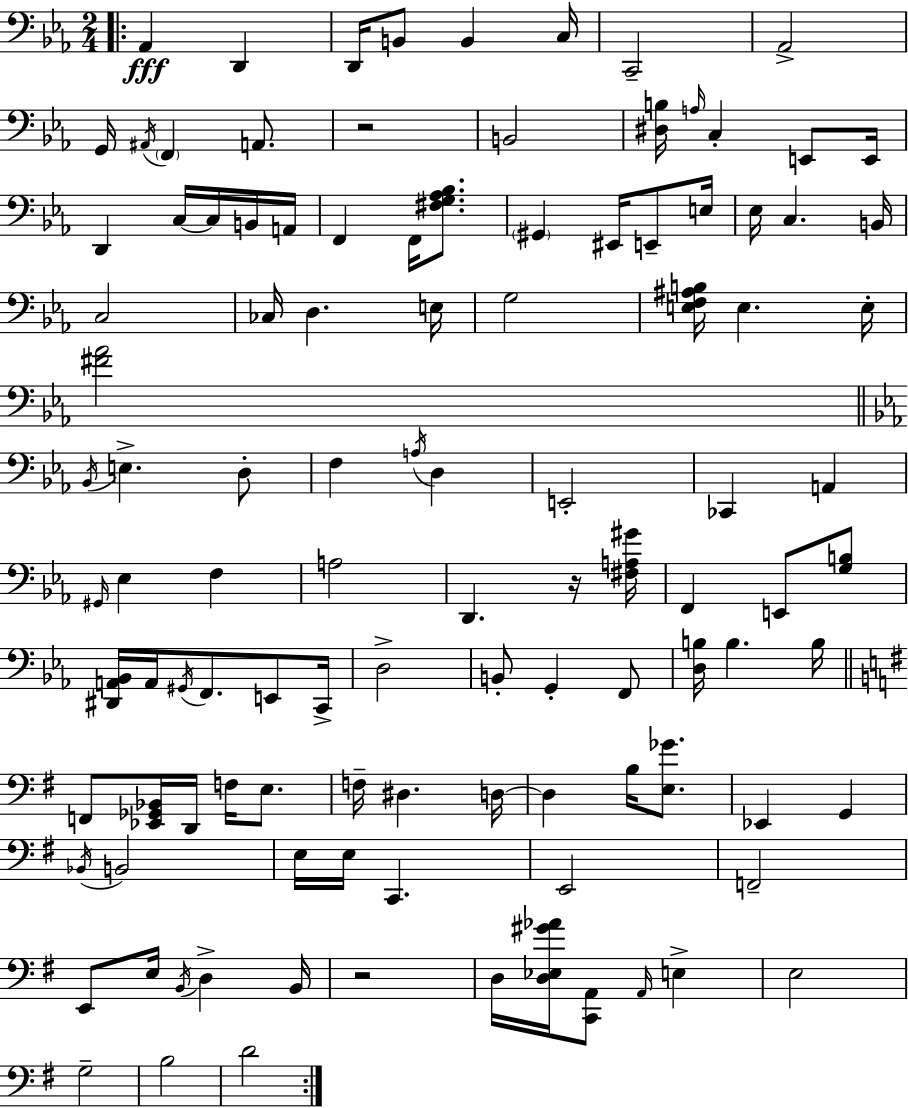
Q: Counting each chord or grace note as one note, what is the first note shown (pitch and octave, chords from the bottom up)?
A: Ab2